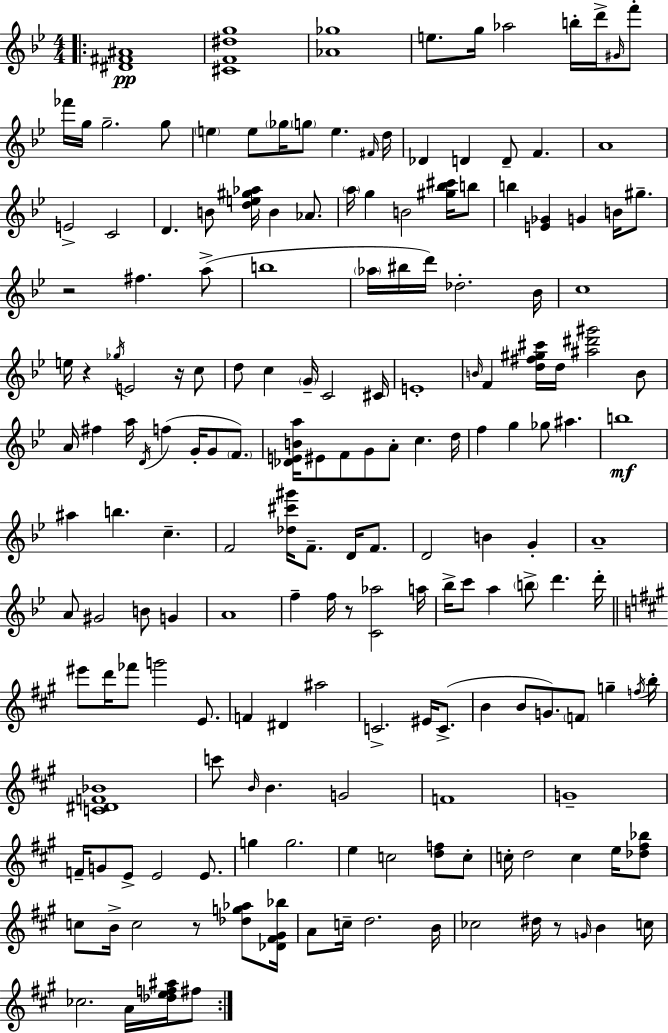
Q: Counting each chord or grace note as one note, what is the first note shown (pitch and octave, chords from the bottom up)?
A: [D#4,F#4,A#4]